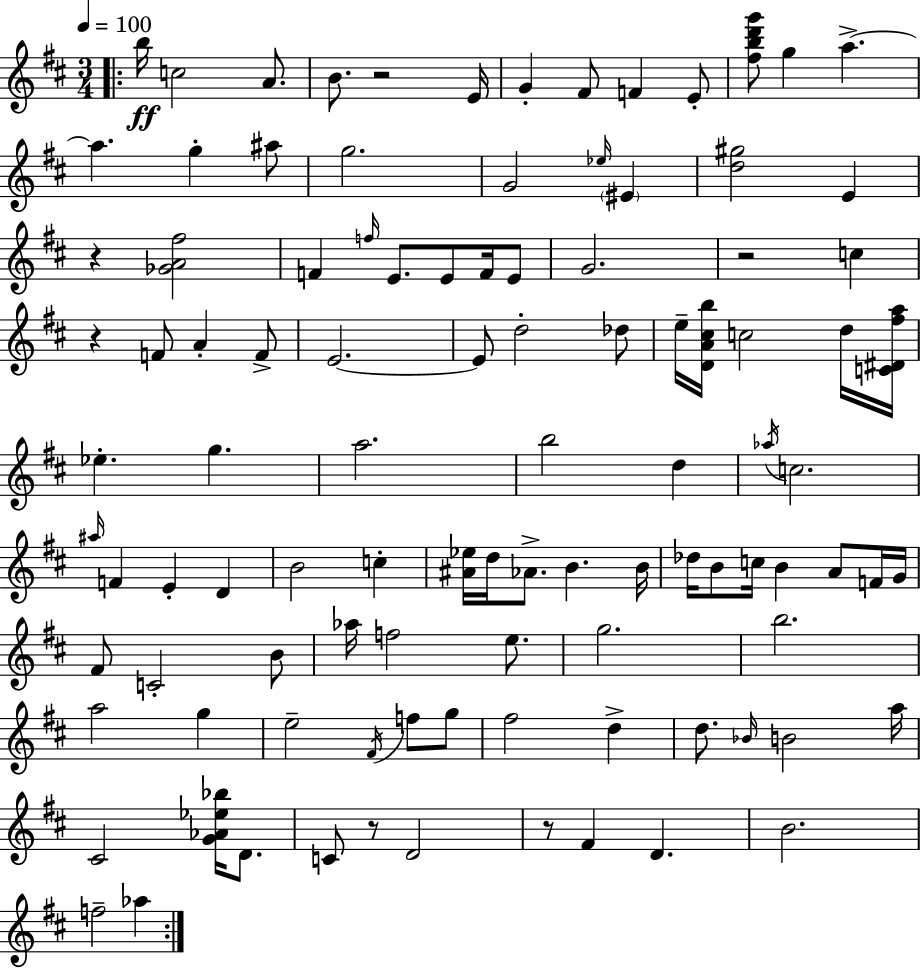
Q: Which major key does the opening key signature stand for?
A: D major